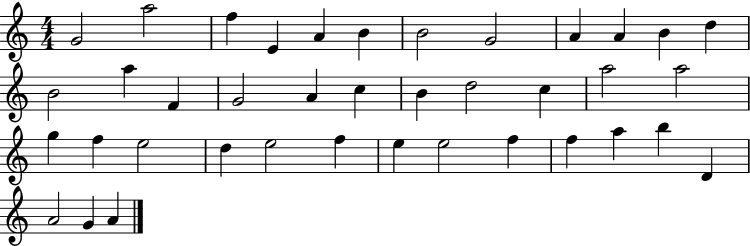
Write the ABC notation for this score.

X:1
T:
M:4/4
L:1/8
K:C
G4 a4 | f2 E2 A2 B2 | B4 G4 | A2 A2 B2 d2 |
B4 a2 F2 | G4 A2 c2 | B2 d4 c2 | a4 a4 |
g2 f2 e4 | d2 e4 f2 | e2 e4 f2 | f2 a2 b2 D2 |
A4 G2 A2 |]